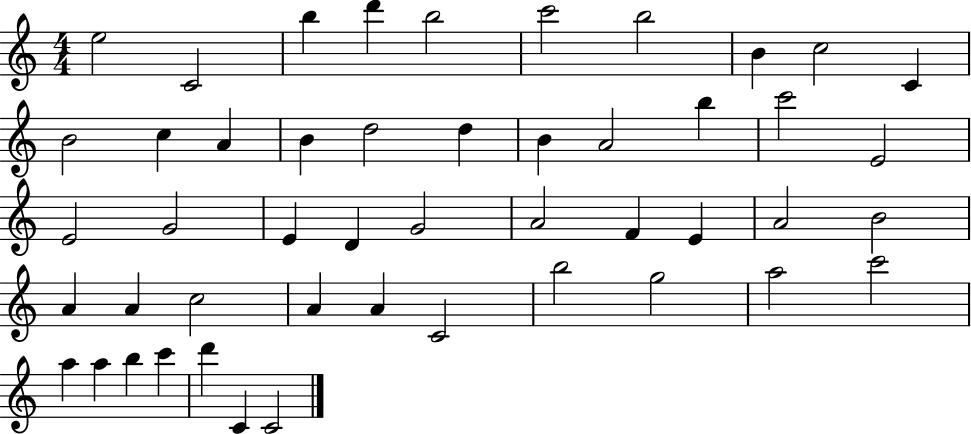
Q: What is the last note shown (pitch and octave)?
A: C4